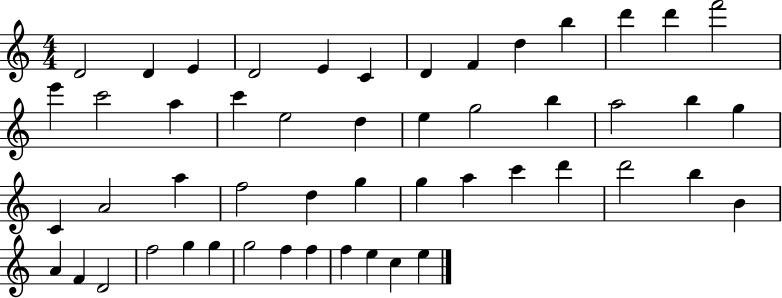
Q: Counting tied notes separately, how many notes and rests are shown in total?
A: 51